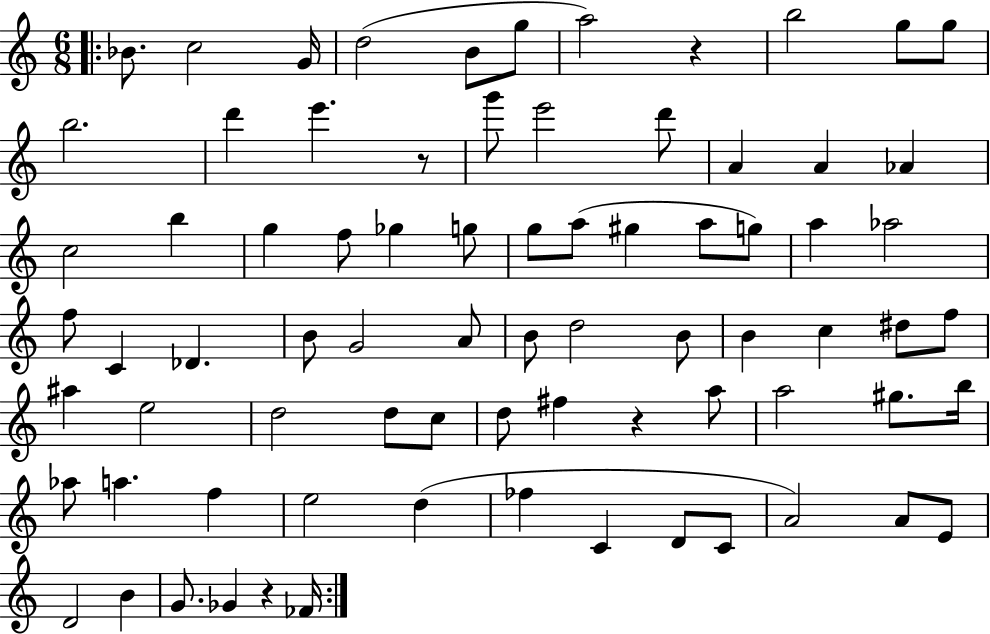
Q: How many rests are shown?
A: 4